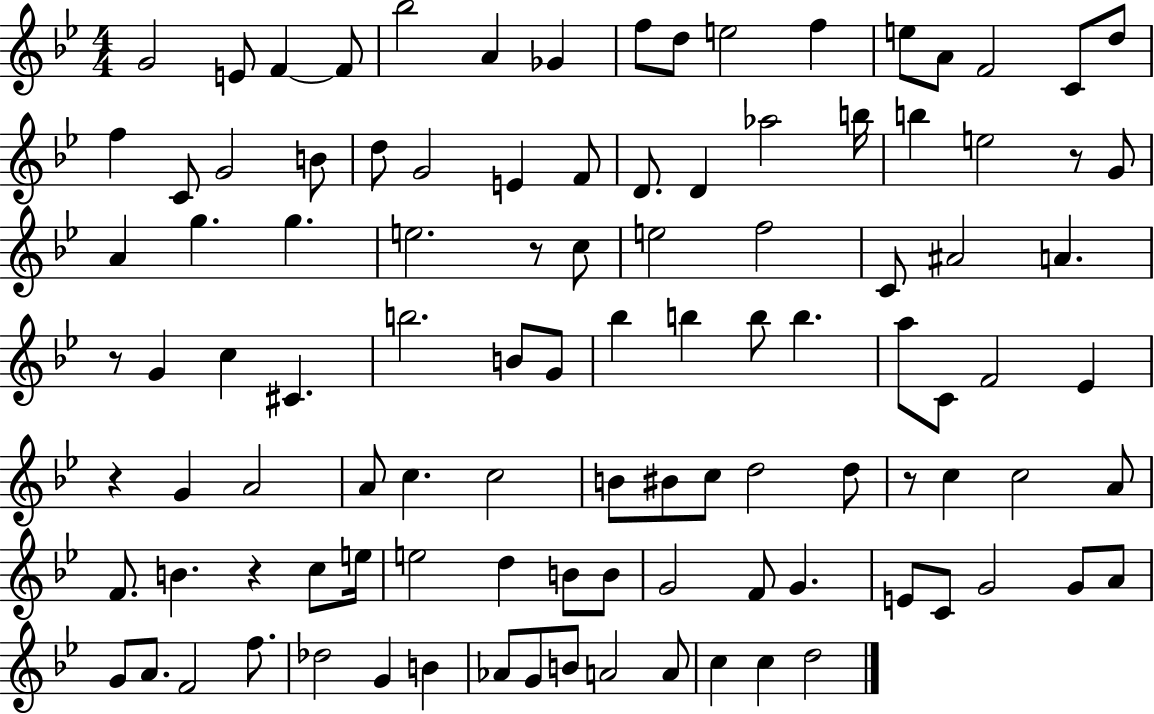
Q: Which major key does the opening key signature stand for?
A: Bb major